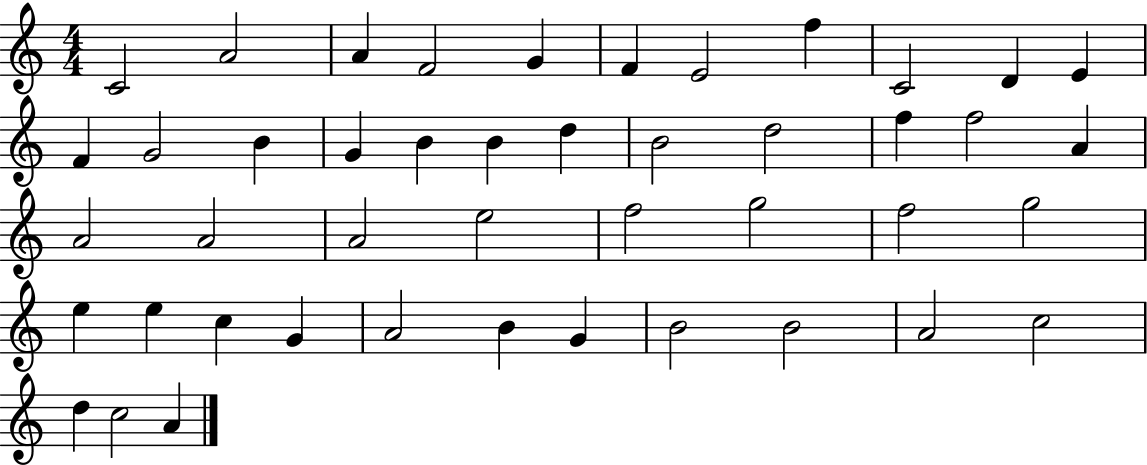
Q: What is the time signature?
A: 4/4